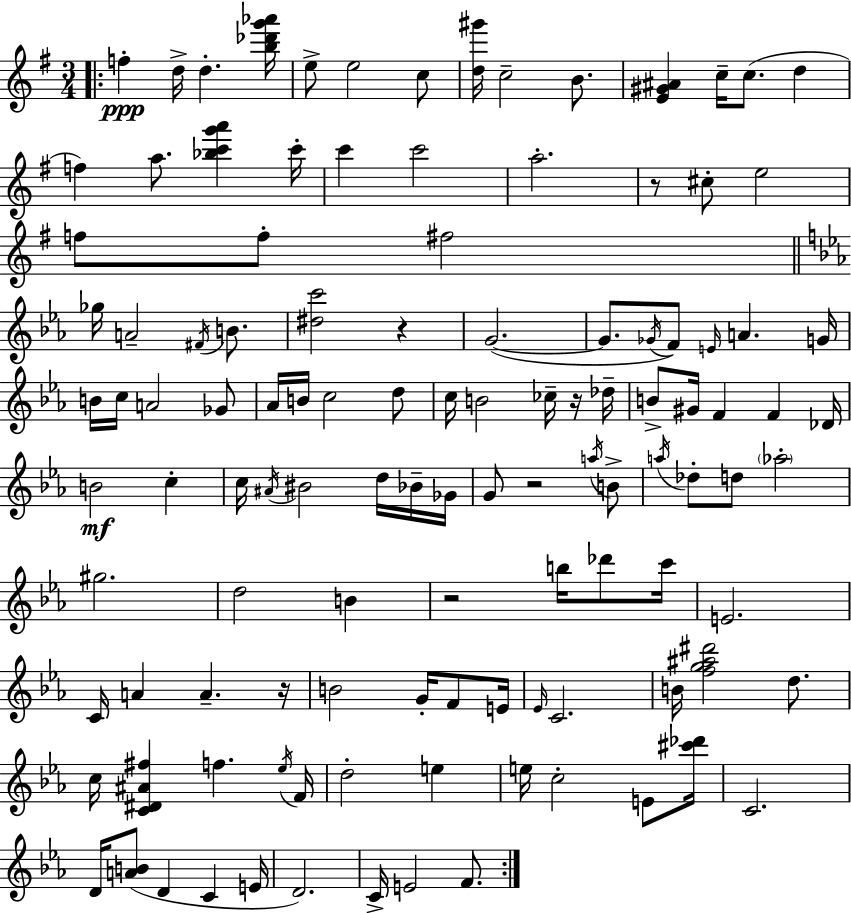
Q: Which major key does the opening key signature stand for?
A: G major